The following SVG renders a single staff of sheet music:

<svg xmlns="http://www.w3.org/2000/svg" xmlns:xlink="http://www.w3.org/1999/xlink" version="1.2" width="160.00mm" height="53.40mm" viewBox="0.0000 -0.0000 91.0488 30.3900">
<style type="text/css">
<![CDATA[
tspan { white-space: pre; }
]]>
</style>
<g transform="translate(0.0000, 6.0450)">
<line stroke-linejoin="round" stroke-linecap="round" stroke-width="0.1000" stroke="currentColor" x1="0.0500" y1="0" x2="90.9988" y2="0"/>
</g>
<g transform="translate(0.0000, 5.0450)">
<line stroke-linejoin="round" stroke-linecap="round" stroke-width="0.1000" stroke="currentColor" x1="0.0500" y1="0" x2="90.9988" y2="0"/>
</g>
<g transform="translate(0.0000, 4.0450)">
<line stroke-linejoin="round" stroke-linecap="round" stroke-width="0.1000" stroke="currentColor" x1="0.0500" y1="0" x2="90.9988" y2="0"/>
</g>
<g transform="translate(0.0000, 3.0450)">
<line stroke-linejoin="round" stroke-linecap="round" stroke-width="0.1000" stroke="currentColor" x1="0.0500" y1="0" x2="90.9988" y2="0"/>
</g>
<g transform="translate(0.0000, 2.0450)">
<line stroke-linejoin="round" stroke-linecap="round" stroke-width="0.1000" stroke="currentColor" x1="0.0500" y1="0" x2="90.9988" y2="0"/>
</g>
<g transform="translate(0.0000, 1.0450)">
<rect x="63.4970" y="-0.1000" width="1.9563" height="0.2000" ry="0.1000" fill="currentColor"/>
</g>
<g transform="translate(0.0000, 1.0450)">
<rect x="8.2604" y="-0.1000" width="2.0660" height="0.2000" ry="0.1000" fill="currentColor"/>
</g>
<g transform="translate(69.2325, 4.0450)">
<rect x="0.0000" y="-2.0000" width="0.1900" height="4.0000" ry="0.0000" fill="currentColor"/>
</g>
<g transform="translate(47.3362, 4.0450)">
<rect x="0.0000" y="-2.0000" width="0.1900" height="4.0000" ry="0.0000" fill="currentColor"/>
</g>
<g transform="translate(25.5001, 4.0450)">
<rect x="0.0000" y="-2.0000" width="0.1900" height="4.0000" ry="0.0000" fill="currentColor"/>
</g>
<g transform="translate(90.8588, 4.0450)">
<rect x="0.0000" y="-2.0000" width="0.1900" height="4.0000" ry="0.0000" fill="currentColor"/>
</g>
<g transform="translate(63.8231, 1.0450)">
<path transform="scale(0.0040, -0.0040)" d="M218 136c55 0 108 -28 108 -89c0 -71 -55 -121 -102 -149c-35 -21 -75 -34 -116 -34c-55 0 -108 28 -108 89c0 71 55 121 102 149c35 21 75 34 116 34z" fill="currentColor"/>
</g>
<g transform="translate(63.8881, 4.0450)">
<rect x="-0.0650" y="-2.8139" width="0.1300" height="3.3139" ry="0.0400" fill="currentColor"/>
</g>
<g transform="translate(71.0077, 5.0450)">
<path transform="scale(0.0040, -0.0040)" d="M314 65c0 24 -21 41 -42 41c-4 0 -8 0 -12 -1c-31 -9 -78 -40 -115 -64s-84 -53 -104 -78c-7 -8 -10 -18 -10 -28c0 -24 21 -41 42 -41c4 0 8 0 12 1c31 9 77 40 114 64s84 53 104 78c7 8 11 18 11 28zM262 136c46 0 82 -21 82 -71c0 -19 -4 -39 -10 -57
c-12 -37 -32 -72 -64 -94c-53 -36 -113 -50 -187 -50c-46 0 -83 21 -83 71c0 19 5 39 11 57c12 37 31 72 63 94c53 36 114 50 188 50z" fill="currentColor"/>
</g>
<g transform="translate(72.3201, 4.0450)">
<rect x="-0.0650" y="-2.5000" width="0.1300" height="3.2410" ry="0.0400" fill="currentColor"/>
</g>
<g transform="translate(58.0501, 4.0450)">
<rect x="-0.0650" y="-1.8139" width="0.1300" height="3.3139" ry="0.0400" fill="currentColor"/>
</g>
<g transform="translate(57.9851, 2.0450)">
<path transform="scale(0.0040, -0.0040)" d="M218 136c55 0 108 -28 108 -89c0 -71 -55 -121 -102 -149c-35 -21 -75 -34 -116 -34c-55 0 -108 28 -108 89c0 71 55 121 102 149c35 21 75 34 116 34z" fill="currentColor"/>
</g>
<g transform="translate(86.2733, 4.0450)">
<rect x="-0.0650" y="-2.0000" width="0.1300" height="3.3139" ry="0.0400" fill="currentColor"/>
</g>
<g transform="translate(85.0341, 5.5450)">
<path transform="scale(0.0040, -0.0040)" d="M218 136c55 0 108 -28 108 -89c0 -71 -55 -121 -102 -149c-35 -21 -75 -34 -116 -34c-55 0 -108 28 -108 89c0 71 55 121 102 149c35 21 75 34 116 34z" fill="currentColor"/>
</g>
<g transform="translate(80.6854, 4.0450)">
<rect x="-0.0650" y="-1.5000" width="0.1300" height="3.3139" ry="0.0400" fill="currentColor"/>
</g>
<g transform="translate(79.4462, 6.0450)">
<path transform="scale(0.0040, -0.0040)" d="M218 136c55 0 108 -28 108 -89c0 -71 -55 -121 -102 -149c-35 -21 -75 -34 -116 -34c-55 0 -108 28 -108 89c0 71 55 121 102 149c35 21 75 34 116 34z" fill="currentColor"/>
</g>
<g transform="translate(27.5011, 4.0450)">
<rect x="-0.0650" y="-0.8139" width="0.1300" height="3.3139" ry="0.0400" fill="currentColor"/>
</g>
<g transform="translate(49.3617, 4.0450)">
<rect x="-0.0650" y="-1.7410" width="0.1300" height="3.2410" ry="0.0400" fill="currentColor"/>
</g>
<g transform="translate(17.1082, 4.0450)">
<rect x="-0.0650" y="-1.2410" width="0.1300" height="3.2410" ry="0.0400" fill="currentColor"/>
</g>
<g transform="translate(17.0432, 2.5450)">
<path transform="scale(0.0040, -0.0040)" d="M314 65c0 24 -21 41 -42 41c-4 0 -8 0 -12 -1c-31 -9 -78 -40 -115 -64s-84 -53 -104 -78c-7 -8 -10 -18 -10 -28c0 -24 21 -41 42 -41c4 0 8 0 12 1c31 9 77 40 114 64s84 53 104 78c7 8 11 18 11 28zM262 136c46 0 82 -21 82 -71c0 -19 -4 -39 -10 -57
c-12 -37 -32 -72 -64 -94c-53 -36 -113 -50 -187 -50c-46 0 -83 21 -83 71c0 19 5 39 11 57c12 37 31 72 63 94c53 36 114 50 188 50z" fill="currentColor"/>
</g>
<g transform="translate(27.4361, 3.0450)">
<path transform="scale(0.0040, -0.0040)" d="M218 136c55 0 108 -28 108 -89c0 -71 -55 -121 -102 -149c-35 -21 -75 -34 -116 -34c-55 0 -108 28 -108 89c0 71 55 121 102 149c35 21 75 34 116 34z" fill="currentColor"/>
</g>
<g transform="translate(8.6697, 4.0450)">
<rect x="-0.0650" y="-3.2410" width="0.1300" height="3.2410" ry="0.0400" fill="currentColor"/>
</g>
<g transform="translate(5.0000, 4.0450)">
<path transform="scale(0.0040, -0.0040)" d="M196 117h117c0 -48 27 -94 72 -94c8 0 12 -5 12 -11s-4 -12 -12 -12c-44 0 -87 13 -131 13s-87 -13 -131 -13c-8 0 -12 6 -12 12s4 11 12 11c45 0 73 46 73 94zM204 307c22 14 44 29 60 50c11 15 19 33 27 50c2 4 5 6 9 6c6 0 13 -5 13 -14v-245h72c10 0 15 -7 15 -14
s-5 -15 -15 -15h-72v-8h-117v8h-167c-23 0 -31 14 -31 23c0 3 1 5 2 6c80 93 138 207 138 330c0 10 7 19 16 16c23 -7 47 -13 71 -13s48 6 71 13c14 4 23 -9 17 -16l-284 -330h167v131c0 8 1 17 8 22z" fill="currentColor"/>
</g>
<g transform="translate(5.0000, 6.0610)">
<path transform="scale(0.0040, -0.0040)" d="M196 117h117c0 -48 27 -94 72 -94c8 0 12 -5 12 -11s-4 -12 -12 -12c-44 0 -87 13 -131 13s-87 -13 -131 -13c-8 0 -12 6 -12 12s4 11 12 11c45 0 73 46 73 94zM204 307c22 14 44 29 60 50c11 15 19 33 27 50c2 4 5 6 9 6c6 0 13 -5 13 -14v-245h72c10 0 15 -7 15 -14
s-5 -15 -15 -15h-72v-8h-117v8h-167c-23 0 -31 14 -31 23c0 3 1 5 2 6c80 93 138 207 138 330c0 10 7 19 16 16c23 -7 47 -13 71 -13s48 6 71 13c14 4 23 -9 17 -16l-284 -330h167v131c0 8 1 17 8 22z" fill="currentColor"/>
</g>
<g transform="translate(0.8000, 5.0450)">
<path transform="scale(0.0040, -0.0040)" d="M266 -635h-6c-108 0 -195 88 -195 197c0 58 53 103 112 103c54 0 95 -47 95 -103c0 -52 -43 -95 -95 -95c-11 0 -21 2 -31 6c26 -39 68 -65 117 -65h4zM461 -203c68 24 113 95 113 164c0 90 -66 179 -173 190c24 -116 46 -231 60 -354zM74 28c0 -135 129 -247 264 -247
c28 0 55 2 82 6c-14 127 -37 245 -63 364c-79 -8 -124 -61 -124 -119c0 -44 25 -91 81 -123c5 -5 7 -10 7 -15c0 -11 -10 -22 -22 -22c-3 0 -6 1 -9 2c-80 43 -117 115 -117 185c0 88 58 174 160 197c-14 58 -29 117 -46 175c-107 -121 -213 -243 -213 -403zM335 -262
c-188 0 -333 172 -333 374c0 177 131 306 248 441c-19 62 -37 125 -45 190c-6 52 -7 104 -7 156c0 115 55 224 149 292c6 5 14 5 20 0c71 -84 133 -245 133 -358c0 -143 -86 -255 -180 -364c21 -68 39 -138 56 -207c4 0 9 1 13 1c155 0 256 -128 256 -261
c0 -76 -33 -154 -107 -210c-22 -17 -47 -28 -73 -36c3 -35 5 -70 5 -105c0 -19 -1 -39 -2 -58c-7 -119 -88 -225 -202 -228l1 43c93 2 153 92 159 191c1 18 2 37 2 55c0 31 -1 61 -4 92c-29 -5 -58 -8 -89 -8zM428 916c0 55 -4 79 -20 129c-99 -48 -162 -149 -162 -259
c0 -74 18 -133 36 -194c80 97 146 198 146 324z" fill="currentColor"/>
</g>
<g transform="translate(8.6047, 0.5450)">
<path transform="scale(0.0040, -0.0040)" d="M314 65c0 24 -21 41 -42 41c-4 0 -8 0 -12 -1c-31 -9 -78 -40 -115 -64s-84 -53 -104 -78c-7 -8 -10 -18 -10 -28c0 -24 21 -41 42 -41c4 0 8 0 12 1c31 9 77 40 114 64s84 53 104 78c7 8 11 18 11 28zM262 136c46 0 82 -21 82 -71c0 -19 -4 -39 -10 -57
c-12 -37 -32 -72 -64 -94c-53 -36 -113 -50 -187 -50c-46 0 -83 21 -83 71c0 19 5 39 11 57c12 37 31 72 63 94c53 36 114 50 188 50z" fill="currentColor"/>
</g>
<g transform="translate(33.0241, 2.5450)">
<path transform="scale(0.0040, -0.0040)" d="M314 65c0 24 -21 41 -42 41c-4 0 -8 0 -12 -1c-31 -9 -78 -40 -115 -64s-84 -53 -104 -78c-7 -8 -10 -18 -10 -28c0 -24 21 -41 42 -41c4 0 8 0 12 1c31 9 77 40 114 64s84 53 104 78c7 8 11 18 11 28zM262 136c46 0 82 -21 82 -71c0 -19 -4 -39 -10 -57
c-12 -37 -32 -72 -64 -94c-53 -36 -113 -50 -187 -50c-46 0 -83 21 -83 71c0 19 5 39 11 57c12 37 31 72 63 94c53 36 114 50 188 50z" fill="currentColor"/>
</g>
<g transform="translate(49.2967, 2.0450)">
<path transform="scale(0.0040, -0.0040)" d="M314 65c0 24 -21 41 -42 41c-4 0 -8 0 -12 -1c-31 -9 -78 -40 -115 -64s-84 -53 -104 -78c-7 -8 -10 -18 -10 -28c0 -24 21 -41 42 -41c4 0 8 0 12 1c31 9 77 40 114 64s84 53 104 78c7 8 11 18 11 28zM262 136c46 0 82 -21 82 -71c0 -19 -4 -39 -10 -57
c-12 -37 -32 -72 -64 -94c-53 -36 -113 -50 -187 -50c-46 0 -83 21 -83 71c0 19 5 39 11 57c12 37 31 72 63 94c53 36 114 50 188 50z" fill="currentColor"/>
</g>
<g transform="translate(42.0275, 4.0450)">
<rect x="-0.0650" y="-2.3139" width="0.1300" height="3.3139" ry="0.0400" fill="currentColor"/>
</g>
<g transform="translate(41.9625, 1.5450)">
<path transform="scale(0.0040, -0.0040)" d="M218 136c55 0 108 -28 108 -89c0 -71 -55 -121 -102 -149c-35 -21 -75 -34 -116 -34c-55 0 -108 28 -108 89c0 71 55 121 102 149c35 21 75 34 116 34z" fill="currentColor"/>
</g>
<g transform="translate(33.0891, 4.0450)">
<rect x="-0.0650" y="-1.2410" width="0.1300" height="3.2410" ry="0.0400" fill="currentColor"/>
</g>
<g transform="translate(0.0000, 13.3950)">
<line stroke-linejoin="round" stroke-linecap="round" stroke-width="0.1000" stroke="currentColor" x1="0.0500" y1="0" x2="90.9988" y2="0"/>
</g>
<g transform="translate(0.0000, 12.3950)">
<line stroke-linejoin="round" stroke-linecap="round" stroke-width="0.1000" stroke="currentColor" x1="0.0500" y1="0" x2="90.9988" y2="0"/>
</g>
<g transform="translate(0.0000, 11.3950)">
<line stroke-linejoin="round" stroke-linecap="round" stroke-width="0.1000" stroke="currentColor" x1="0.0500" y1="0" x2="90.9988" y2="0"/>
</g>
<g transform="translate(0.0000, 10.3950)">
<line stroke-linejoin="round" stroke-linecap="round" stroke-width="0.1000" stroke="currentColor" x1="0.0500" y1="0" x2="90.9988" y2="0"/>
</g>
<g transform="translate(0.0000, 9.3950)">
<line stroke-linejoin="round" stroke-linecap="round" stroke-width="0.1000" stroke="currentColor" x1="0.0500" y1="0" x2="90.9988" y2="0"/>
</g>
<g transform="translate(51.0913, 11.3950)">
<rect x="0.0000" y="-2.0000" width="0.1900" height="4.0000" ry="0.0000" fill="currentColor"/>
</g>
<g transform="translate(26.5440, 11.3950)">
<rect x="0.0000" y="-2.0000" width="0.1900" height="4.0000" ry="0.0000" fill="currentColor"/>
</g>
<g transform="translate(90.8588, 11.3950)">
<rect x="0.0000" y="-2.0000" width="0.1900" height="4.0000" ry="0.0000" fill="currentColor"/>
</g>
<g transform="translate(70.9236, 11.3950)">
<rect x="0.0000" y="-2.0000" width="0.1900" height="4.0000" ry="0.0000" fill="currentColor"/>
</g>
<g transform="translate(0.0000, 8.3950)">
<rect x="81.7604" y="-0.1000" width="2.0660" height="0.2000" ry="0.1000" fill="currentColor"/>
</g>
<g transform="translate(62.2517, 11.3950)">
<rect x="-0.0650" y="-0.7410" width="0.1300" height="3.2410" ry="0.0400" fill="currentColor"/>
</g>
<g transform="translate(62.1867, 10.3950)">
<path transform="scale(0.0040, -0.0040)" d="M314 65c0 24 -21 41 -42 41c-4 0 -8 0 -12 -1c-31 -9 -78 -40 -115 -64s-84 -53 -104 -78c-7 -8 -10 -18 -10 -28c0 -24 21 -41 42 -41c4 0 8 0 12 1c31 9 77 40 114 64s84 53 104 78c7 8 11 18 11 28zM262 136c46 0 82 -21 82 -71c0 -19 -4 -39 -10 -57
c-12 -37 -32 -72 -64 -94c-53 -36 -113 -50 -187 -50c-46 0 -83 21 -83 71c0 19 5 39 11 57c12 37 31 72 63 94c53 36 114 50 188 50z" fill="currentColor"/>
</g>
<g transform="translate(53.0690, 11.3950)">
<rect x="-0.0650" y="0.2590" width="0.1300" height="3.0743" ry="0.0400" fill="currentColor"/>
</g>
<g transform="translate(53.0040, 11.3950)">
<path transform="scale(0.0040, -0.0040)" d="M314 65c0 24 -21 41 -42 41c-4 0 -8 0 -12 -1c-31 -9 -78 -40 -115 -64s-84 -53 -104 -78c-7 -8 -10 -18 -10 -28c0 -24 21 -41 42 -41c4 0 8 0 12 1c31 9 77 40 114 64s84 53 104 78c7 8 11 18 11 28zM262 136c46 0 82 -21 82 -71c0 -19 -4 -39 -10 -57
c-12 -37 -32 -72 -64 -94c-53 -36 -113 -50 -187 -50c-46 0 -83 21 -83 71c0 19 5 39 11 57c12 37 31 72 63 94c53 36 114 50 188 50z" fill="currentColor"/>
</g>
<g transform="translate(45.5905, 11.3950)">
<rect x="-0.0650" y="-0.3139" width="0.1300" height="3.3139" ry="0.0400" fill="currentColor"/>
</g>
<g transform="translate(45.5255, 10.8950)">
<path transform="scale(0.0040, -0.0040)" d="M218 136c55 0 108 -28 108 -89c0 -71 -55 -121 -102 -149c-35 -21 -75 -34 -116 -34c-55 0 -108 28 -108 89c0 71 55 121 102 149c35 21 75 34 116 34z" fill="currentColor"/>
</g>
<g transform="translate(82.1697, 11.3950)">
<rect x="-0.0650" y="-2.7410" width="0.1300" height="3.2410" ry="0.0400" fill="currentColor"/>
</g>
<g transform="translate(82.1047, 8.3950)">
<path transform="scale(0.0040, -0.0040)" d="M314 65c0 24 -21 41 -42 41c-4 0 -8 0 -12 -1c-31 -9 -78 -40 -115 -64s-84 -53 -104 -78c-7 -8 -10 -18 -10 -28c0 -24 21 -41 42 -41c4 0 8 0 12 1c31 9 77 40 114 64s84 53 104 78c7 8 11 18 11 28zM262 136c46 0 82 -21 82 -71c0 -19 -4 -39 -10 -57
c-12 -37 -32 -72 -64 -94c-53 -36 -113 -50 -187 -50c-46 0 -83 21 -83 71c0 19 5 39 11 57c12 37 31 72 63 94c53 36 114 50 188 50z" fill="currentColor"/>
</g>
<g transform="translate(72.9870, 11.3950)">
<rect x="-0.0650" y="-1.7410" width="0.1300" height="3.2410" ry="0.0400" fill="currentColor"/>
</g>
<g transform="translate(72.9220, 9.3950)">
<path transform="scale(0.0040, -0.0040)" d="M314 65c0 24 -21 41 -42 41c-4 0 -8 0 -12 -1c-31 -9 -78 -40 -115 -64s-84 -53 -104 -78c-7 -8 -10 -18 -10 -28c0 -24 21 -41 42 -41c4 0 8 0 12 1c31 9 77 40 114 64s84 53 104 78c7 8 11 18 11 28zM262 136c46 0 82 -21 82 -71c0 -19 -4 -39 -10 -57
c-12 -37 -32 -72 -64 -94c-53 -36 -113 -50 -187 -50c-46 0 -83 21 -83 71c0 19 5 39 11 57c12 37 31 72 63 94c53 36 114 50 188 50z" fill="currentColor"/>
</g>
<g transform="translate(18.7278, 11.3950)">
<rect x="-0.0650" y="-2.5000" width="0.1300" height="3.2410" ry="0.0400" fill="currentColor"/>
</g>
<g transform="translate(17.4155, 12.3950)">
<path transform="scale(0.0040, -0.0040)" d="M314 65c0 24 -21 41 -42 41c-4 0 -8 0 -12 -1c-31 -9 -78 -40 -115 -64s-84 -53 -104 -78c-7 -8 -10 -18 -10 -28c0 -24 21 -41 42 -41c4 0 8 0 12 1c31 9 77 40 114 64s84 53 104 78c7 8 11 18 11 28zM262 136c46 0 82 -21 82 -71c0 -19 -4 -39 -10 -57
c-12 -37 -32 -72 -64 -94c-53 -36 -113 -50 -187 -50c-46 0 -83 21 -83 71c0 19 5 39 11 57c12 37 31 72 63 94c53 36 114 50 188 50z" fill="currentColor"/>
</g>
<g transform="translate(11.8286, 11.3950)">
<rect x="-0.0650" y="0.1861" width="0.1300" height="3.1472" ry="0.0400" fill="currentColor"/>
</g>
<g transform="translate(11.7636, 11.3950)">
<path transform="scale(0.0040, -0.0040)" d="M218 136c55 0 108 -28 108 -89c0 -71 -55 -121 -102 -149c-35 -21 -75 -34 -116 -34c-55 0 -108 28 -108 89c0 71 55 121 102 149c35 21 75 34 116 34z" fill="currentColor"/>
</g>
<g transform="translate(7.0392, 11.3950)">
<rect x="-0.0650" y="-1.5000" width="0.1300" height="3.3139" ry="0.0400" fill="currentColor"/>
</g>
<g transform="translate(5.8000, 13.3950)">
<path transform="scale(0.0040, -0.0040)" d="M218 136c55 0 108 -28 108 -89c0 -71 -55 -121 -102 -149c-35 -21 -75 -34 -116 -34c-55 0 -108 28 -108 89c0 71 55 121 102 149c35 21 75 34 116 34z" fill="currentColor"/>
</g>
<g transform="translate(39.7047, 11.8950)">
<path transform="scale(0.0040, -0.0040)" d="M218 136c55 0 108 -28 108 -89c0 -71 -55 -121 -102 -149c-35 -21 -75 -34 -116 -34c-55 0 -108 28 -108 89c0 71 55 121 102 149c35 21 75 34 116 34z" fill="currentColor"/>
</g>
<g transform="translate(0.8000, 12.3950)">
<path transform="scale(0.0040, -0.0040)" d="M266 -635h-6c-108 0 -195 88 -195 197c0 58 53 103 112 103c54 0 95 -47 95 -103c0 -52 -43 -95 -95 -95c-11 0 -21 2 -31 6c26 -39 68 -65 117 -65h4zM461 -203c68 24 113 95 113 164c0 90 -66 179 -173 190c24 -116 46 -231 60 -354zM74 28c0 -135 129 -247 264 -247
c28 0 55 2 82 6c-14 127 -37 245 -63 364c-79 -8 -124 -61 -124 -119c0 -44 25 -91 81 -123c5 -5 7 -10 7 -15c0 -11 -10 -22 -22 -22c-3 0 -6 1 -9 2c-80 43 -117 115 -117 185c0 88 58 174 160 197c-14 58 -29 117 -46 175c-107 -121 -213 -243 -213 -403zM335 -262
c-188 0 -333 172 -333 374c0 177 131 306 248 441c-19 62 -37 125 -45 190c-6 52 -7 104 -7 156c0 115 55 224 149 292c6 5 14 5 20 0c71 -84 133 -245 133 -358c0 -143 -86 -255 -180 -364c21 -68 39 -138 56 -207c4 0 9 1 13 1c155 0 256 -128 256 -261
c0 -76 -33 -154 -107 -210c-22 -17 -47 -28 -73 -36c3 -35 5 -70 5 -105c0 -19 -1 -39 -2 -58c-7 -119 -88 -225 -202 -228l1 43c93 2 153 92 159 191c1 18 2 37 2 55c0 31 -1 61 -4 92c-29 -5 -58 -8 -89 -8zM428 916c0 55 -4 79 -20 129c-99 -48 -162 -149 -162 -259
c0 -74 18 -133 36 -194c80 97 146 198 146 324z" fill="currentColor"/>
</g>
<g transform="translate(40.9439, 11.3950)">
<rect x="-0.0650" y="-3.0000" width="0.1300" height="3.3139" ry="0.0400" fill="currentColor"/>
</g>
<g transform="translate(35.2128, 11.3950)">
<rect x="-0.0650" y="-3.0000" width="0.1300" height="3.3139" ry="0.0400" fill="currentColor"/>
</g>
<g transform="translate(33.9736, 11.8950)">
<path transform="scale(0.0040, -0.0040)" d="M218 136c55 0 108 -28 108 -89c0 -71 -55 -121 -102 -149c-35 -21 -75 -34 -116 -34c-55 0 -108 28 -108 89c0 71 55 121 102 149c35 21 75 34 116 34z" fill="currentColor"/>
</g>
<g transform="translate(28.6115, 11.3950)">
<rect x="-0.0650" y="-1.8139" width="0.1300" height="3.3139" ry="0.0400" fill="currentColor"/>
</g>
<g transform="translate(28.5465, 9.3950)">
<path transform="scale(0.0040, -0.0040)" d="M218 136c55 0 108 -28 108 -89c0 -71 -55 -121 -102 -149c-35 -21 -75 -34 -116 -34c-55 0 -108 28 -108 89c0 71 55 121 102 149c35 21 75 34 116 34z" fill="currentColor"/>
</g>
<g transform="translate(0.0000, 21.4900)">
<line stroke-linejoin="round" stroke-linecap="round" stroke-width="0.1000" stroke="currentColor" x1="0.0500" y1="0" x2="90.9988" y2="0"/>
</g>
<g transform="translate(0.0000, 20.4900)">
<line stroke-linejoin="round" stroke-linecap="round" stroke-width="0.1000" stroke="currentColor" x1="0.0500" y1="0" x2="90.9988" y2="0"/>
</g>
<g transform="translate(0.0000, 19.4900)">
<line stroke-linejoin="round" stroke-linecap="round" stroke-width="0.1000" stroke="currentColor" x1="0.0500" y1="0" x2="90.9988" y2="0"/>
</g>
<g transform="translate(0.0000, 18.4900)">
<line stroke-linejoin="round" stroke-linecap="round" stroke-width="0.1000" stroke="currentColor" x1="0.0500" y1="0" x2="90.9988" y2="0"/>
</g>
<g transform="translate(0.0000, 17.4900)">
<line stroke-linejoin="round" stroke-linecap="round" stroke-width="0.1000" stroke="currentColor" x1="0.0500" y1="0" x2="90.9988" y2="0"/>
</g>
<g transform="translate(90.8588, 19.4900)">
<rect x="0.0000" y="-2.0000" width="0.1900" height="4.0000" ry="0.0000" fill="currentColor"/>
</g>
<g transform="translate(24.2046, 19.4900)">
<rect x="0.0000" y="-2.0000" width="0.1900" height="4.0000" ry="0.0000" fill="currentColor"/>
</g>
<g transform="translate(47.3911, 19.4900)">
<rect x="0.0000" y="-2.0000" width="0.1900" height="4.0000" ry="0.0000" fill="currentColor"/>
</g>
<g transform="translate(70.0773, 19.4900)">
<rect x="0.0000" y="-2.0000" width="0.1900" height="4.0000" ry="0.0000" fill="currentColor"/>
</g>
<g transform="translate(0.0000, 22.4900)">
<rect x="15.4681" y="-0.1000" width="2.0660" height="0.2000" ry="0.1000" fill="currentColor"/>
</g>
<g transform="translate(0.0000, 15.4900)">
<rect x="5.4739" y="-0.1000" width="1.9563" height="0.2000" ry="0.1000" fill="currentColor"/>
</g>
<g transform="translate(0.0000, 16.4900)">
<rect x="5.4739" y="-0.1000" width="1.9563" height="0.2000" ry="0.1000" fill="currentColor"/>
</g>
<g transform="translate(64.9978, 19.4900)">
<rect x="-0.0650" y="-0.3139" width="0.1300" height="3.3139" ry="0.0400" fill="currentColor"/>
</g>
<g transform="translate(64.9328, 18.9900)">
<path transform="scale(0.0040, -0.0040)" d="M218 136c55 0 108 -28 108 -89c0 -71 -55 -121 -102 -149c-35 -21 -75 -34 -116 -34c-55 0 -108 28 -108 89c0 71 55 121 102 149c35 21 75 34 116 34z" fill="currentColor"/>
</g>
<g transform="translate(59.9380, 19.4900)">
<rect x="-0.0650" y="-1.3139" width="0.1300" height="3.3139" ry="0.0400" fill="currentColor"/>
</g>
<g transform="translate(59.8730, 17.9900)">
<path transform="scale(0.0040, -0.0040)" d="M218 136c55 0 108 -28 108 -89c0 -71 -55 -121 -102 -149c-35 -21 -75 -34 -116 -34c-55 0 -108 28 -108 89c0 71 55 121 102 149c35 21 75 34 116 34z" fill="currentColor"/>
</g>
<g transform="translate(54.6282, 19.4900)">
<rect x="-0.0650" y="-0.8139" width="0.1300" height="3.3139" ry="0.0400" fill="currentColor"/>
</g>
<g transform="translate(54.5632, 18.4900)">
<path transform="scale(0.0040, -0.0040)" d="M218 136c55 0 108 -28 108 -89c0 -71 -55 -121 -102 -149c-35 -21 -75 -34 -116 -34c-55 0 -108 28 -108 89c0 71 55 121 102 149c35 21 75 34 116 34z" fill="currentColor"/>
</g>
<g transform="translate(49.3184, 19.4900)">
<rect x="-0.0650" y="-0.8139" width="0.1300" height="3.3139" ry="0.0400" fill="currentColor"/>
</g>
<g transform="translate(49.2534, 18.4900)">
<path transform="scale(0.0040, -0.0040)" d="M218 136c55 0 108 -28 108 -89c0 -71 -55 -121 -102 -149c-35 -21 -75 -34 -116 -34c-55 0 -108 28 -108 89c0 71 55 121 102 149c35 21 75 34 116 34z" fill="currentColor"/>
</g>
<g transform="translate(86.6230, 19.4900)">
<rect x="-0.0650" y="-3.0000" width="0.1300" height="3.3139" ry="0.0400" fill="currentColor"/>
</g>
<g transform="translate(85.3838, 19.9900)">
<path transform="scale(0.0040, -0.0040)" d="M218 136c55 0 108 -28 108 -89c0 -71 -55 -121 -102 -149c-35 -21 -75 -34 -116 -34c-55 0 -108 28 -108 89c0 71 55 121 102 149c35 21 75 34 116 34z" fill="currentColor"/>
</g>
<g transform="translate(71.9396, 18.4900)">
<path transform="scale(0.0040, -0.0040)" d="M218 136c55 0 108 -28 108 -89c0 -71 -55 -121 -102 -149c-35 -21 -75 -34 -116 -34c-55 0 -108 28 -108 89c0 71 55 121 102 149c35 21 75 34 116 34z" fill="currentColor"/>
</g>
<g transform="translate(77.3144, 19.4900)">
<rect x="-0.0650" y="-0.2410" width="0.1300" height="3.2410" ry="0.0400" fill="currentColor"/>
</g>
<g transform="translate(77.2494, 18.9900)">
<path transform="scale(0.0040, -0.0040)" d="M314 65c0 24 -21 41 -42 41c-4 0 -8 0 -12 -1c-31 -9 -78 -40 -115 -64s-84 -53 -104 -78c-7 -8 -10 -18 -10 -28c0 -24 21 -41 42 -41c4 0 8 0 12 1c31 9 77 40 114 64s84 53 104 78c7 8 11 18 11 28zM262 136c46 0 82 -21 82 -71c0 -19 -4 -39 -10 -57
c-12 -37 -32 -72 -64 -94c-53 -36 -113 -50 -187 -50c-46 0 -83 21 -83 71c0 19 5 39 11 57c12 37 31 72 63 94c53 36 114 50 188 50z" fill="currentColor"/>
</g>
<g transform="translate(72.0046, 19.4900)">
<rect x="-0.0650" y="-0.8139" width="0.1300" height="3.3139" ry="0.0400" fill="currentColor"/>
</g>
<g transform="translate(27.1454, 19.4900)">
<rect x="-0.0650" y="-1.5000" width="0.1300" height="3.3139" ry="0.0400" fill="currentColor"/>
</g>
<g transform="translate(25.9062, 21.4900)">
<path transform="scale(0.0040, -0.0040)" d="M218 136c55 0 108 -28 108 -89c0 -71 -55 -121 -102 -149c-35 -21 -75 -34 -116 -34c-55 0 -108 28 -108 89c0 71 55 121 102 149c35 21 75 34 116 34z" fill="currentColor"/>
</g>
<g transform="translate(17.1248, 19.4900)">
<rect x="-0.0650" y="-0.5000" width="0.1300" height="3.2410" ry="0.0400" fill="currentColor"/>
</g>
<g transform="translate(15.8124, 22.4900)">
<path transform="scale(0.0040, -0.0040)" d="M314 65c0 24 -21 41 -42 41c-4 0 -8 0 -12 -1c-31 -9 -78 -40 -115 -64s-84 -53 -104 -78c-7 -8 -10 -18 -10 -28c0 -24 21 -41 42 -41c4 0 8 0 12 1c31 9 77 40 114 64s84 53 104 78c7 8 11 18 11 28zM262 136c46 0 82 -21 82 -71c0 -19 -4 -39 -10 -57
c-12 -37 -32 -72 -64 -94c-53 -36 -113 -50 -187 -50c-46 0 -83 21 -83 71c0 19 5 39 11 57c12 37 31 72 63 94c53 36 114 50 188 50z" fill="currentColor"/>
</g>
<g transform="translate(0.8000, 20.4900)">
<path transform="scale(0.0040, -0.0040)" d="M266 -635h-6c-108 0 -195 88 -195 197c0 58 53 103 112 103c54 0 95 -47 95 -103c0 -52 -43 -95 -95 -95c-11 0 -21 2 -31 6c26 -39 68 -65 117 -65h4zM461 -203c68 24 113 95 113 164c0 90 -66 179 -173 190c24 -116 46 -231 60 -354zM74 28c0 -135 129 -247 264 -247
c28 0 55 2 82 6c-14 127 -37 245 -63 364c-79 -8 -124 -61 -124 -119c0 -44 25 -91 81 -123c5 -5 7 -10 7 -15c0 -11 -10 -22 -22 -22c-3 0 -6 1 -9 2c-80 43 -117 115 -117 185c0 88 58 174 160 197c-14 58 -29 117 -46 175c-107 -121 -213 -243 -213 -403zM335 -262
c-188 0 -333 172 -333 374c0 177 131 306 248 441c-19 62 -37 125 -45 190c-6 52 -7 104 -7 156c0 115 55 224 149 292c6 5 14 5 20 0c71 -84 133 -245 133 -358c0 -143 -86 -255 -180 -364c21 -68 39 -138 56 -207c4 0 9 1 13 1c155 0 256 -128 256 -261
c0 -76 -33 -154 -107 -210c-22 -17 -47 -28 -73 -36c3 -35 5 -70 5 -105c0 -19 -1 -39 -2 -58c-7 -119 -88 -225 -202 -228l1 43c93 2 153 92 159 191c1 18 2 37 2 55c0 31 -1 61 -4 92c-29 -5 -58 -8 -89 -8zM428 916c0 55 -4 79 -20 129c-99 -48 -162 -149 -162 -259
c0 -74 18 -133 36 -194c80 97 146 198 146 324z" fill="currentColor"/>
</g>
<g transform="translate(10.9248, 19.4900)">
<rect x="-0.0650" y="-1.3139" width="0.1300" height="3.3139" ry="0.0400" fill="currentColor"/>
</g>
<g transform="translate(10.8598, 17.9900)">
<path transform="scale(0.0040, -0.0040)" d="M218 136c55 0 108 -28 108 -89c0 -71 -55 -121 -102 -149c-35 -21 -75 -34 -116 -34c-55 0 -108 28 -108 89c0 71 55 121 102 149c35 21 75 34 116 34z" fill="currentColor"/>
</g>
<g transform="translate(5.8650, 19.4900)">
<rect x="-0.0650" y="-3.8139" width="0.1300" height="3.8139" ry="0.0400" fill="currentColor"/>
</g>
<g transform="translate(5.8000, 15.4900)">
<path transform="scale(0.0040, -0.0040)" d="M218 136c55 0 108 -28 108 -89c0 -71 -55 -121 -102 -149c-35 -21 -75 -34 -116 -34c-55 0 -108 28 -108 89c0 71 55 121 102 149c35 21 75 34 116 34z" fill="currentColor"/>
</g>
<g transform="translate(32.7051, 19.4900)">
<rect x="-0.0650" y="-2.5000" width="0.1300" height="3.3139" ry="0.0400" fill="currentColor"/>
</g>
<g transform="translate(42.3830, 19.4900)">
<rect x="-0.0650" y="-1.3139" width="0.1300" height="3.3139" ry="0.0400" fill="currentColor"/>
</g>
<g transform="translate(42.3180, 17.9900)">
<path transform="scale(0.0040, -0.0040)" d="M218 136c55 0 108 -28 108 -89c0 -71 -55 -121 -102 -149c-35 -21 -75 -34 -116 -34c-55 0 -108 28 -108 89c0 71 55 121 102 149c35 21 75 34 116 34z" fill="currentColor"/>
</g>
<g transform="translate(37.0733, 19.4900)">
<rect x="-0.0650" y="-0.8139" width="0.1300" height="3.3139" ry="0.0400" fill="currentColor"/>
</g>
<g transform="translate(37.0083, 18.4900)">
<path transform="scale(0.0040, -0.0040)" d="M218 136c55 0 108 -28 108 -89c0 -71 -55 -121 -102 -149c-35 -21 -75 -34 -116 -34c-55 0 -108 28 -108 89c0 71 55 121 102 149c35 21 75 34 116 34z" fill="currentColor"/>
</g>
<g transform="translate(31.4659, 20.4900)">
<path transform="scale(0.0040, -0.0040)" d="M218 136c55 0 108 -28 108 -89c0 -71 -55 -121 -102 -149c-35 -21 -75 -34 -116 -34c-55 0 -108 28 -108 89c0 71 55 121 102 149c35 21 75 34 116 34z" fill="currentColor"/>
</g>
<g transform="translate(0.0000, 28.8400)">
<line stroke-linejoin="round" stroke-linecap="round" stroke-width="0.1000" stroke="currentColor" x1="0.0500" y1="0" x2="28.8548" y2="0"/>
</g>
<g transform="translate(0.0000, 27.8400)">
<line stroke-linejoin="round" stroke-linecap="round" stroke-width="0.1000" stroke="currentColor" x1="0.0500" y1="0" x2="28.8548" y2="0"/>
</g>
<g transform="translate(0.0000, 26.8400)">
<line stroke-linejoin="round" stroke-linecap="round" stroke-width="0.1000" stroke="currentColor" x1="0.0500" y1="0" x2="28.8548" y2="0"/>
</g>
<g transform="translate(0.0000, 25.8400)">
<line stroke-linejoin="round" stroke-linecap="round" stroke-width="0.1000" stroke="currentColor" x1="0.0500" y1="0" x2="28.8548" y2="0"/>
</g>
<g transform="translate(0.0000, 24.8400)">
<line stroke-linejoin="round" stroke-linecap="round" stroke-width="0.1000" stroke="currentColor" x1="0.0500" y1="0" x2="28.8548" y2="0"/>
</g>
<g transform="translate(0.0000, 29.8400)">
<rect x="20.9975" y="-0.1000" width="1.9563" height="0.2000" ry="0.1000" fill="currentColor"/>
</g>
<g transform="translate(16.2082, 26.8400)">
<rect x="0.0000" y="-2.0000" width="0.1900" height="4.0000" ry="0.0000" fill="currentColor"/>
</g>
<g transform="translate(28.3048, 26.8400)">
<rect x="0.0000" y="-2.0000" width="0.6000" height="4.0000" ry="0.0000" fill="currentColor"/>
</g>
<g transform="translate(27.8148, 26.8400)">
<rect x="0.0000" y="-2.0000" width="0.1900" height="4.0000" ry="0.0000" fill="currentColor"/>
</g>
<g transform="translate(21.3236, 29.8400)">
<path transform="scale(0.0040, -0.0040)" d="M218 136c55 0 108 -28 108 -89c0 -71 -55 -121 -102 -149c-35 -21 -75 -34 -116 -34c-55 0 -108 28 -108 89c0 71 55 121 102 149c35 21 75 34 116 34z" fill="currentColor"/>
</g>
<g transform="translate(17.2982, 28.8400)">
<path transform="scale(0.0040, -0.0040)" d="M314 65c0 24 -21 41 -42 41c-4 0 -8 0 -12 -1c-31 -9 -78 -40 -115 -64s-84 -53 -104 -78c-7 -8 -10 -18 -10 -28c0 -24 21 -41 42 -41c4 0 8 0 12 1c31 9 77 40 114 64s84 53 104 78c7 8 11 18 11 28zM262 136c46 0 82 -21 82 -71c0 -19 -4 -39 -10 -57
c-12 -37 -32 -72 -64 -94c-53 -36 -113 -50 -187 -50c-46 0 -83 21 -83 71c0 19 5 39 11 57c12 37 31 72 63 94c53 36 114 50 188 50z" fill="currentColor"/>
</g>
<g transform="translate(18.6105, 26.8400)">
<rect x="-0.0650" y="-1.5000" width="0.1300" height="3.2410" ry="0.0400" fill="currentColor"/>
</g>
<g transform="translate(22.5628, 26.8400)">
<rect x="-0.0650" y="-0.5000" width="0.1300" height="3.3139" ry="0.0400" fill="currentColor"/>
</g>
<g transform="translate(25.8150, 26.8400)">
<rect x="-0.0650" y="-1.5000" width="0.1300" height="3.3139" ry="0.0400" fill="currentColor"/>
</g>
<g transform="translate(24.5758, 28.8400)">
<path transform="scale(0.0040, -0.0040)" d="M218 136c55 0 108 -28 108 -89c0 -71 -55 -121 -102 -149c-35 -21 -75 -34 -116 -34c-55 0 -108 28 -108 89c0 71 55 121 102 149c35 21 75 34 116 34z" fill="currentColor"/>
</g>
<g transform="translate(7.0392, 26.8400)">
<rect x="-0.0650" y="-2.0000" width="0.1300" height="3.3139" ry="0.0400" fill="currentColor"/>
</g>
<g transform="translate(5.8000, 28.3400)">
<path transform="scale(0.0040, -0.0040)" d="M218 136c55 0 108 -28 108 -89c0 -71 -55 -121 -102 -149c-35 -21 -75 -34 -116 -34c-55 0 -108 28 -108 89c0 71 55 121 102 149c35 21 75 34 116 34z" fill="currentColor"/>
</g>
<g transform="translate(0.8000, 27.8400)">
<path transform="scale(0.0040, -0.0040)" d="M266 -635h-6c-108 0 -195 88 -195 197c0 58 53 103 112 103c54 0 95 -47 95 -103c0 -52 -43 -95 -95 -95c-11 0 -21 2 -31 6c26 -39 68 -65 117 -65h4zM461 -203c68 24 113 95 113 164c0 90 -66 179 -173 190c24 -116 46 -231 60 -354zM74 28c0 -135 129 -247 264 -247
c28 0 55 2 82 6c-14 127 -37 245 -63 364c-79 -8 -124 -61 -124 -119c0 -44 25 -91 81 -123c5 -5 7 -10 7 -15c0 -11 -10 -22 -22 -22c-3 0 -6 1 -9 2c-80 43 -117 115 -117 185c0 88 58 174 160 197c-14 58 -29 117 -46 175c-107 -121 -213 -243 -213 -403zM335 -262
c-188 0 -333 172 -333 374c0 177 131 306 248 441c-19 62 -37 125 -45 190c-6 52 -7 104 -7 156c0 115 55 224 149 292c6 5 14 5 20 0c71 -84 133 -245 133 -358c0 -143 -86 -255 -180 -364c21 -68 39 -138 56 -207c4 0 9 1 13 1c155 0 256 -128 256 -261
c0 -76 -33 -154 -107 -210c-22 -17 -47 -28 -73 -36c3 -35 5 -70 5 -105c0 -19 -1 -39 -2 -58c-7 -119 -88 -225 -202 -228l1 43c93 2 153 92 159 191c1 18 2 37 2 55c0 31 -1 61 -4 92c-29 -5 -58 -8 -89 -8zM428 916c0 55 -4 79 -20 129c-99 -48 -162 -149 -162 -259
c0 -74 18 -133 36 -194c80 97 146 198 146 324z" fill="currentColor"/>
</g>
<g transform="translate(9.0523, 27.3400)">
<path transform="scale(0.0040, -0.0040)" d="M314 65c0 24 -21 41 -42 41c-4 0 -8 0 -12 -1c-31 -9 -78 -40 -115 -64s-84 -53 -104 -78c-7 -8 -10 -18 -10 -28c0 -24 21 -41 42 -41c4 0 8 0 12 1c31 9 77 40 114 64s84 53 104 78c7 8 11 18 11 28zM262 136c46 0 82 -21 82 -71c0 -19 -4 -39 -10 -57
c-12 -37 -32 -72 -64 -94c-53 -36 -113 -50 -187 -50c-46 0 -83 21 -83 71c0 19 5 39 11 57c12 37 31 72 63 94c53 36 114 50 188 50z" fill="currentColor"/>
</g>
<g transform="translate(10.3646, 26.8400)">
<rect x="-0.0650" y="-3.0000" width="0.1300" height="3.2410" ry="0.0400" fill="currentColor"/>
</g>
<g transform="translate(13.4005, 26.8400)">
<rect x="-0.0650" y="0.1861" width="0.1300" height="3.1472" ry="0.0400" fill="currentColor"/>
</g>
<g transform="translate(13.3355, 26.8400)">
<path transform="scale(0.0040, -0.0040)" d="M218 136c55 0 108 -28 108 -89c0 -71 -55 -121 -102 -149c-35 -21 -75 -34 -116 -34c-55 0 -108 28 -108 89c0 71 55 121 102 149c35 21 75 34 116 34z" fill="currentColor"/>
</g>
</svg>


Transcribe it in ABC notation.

X:1
T:
M:4/4
L:1/8
K:C
b4 e4 | d2 e4 g2 | f4 f2 a2 | G4 E2 F2 |
E2 B2 G4 | f2 A2 A2 c2 | B4 d4 | f4 a4 |
c'2 e2 C4 | E2 G2 d2 e2 | d2 d2 e2 c2 | d2 c4 A2 |
F2 A4 B2 | E4 C2 E2 |]